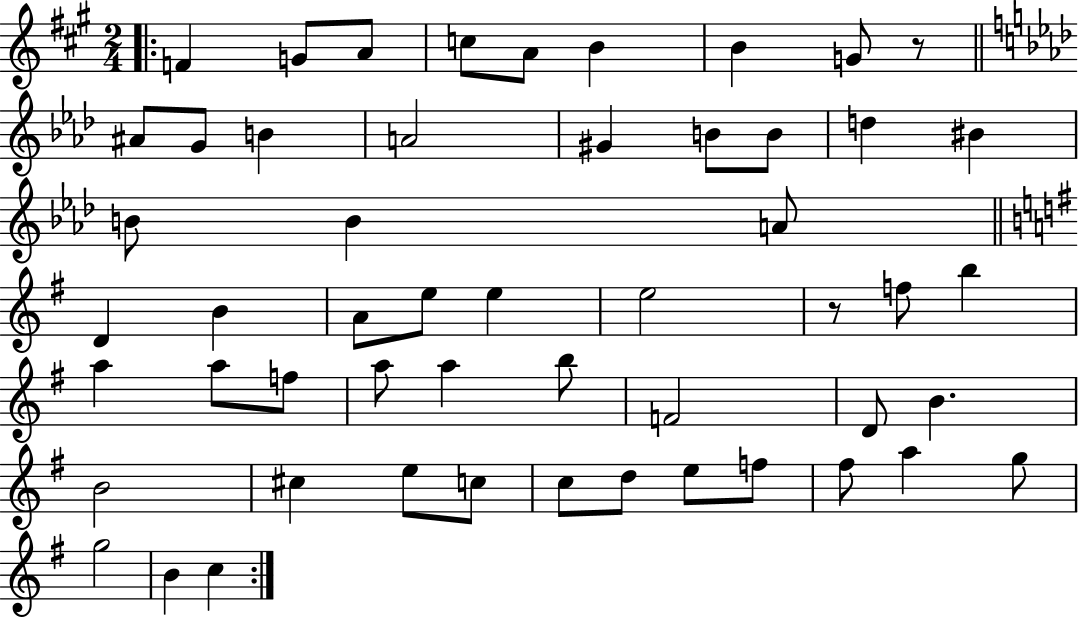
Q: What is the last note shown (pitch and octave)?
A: C5